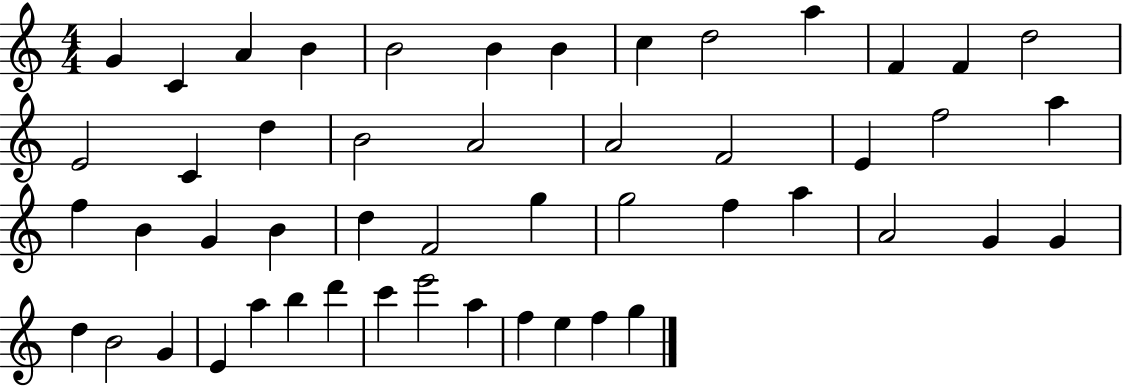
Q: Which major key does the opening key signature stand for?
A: C major